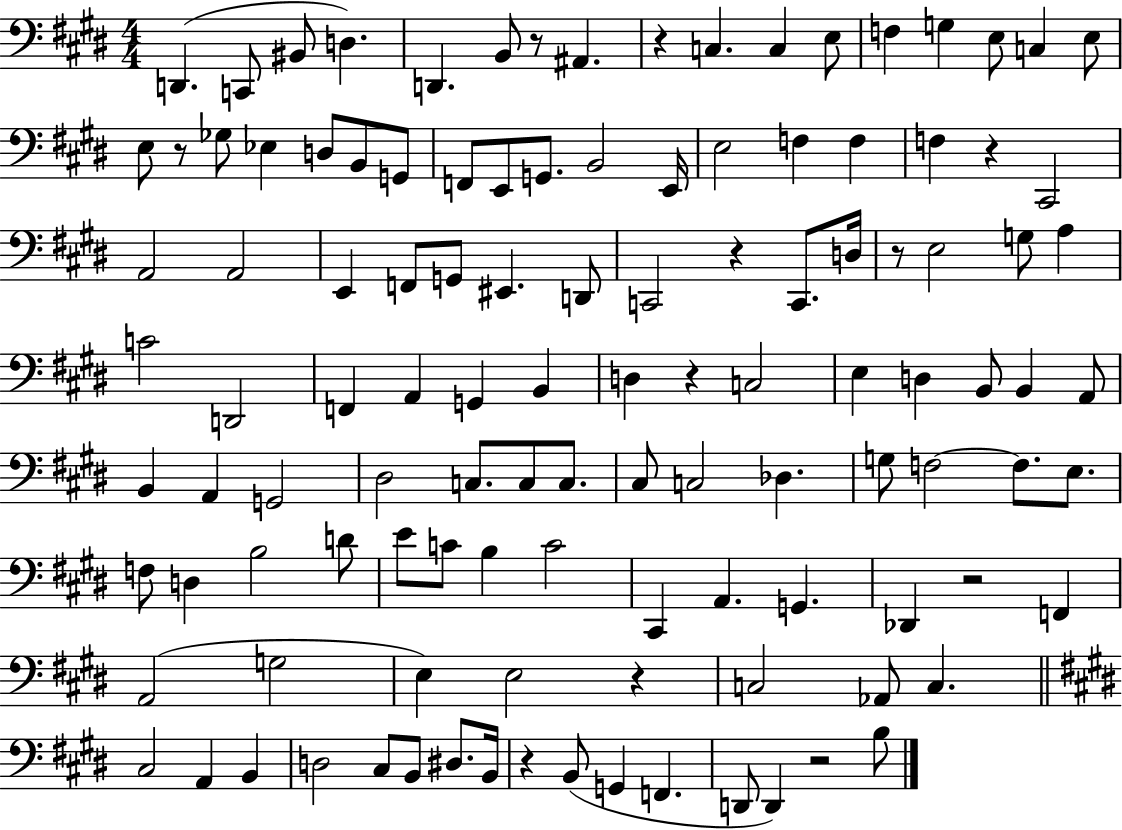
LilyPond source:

{
  \clef bass
  \numericTimeSignature
  \time 4/4
  \key e \major
  d,4.( c,8 bis,8 d4.) | d,4. b,8 r8 ais,4. | r4 c4. c4 e8 | f4 g4 e8 c4 e8 | \break e8 r8 ges8 ees4 d8 b,8 g,8 | f,8 e,8 g,8. b,2 e,16 | e2 f4 f4 | f4 r4 cis,2 | \break a,2 a,2 | e,4 f,8 g,8 eis,4. d,8 | c,2 r4 c,8. d16 | r8 e2 g8 a4 | \break c'2 d,2 | f,4 a,4 g,4 b,4 | d4 r4 c2 | e4 d4 b,8 b,4 a,8 | \break b,4 a,4 g,2 | dis2 c8. c8 c8. | cis8 c2 des4. | g8 f2~ f8. e8. | \break f8 d4 b2 d'8 | e'8 c'8 b4 c'2 | cis,4 a,4. g,4. | des,4 r2 f,4 | \break a,2( g2 | e4) e2 r4 | c2 aes,8 c4. | \bar "||" \break \key e \major cis2 a,4 b,4 | d2 cis8 b,8 dis8. b,16 | r4 b,8( g,4 f,4. | d,8 d,4) r2 b8 | \break \bar "|."
}